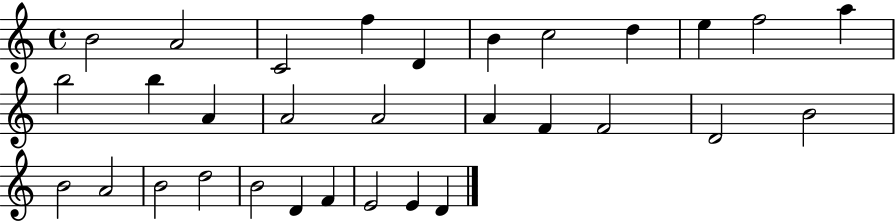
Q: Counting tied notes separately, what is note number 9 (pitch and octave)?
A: E5